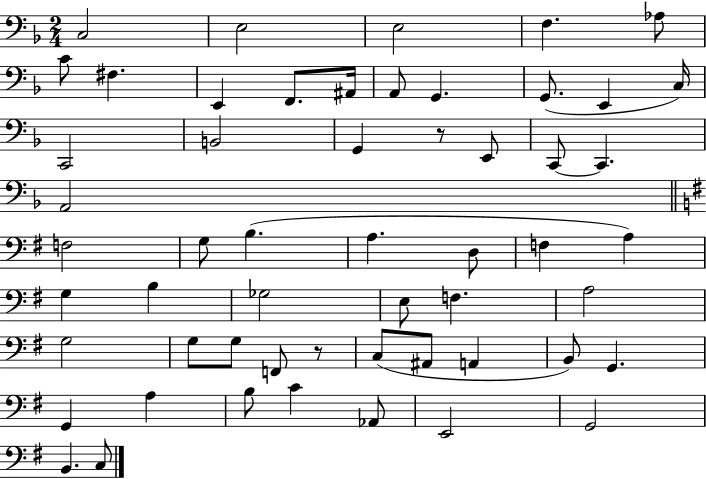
{
  \clef bass
  \numericTimeSignature
  \time 2/4
  \key f \major
  c2 | e2 | e2 | f4. aes8 | \break c'8 fis4. | e,4 f,8. ais,16 | a,8 g,4. | g,8.( e,4 c16) | \break c,2 | b,2 | g,4 r8 e,8 | c,8~ c,4. | \break a,2 | \bar "||" \break \key e \minor f2 | g8 b4.( | a4. d8 | f4 a4) | \break g4 b4 | ges2 | e8 f4. | a2 | \break g2 | g8 g8 f,8 r8 | c8( ais,8 a,4 | b,8) g,4. | \break g,4 a4 | b8 c'4 aes,8 | e,2 | g,2 | \break b,4. c8 | \bar "|."
}